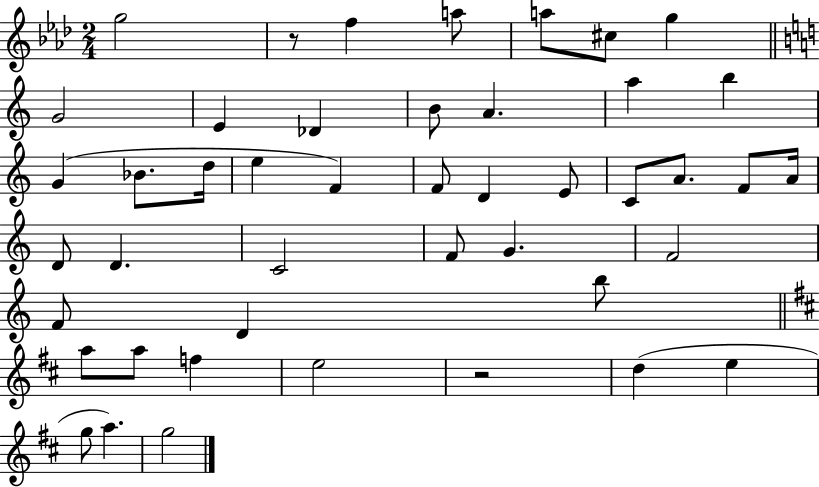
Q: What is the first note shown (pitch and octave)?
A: G5